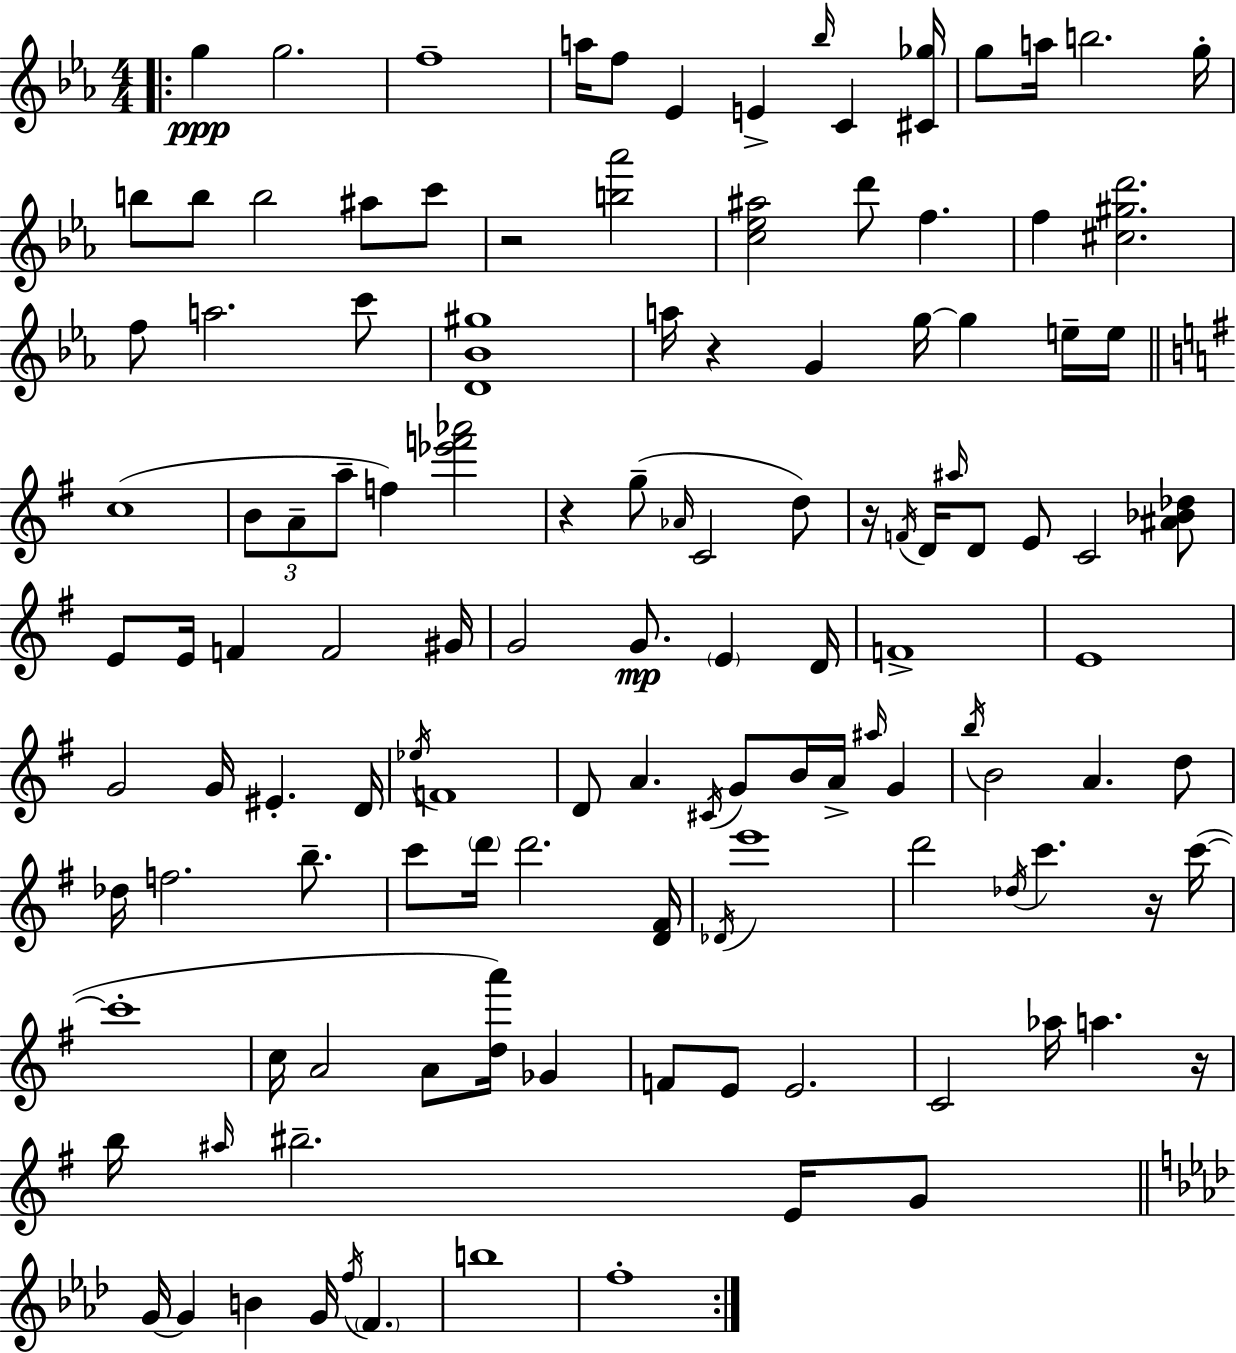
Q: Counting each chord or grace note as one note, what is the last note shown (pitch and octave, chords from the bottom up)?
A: F5